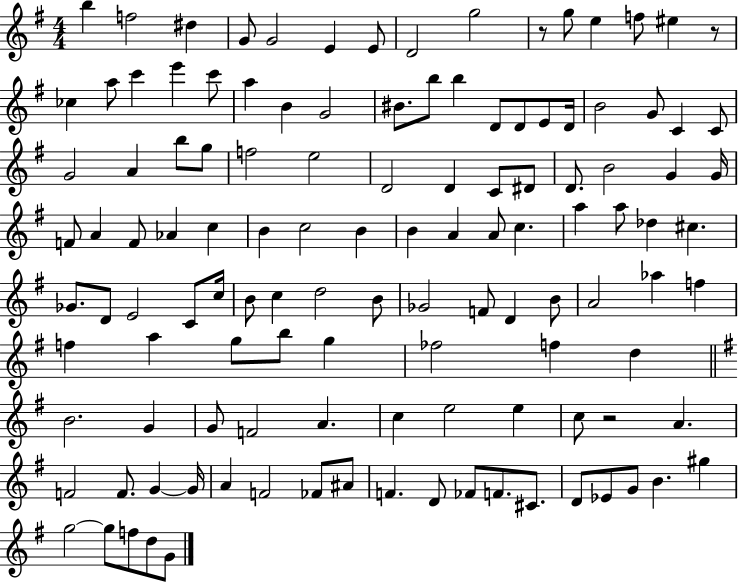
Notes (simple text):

B5/q F5/h D#5/q G4/e G4/h E4/q E4/e D4/h G5/h R/e G5/e E5/q F5/e E#5/q R/e Cb5/q A5/e C6/q E6/q C6/e A5/q B4/q G4/h B#4/e. B5/e B5/q D4/e D4/e E4/e D4/s B4/h G4/e C4/q C4/e G4/h A4/q B5/e G5/e F5/h E5/h D4/h D4/q C4/e D#4/e D4/e. B4/h G4/q G4/s F4/e A4/q F4/e Ab4/q C5/q B4/q C5/h B4/q B4/q A4/q A4/e C5/q. A5/q A5/e Db5/q C#5/q. Gb4/e. D4/e E4/h C4/e C5/s B4/e C5/q D5/h B4/e Gb4/h F4/e D4/q B4/e A4/h Ab5/q F5/q F5/q A5/q G5/e B5/e G5/q Fb5/h F5/q D5/q B4/h. G4/q G4/e F4/h A4/q. C5/q E5/h E5/q C5/e R/h A4/q. F4/h F4/e. G4/q G4/s A4/q F4/h Fb4/e A#4/e F4/q. D4/e Fb4/e F4/e. C#4/e. D4/e Eb4/e G4/e B4/q. G#5/q G5/h G5/e F5/e D5/e G4/e